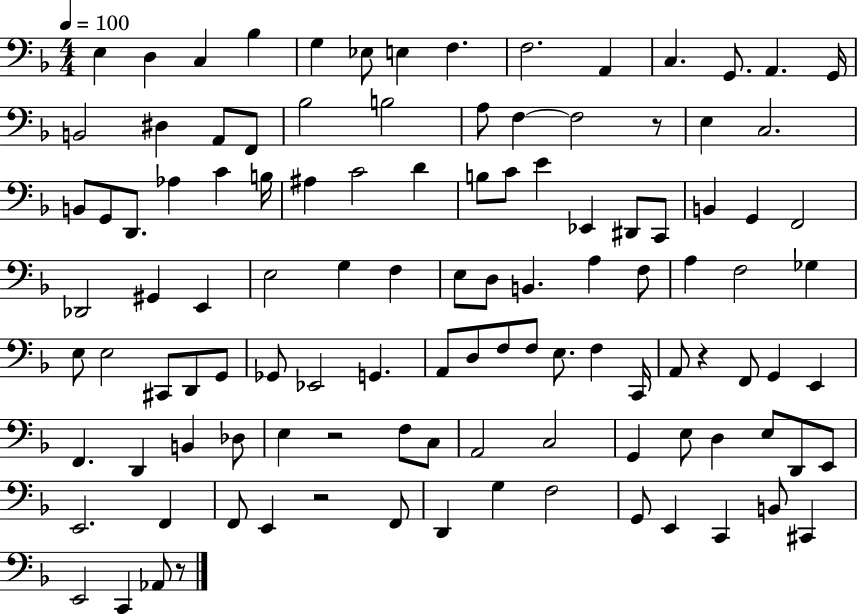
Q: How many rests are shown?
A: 5